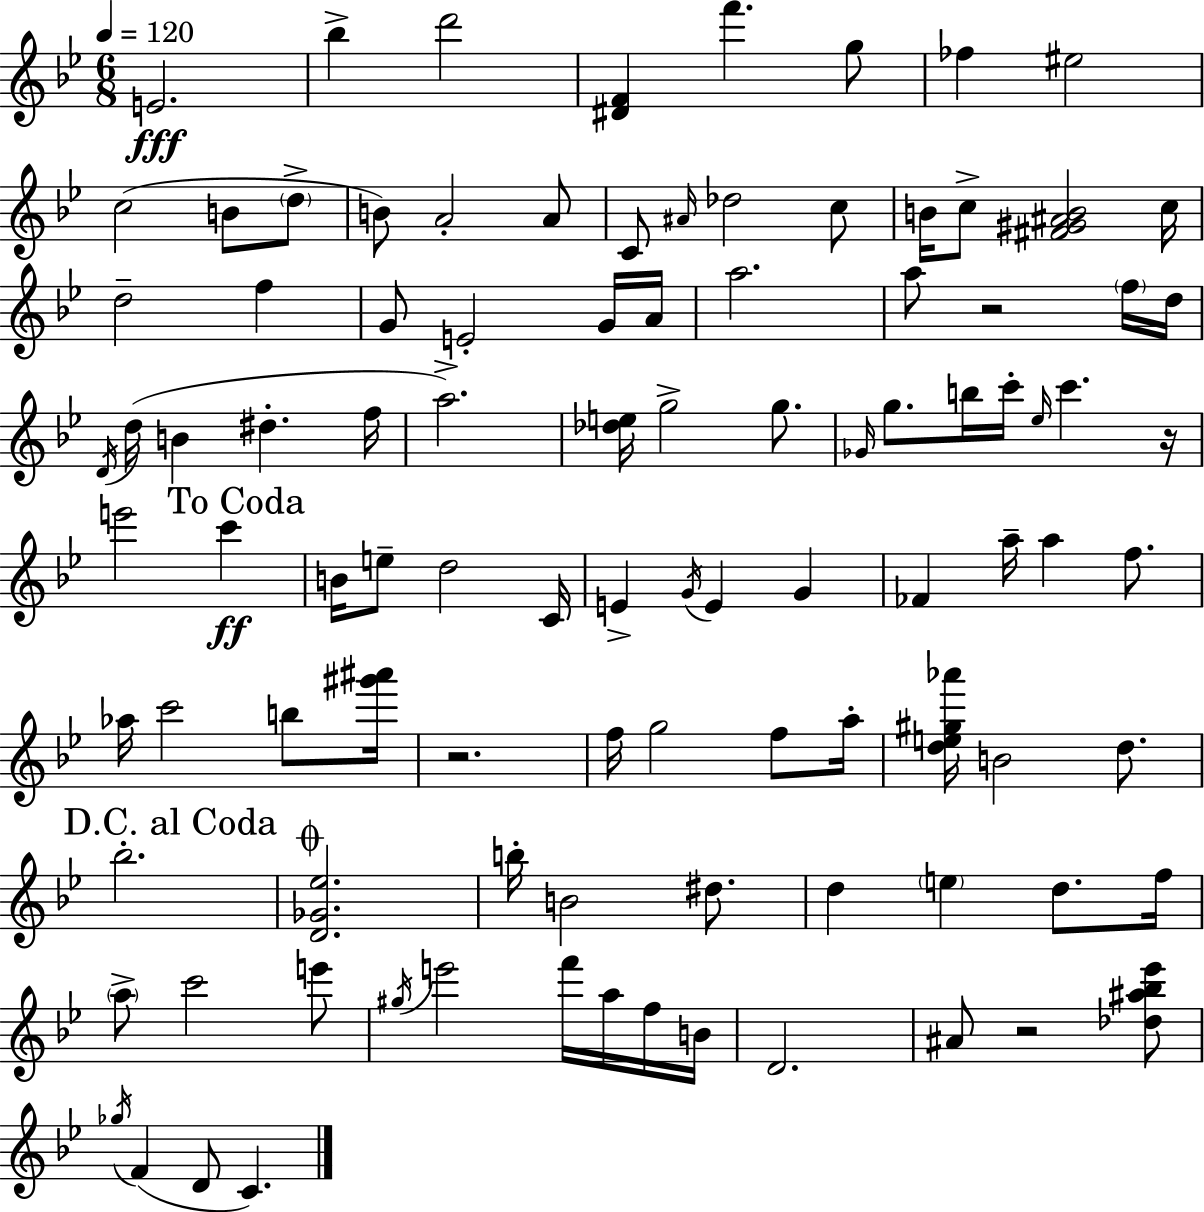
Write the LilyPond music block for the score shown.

{
  \clef treble
  \numericTimeSignature
  \time 6/8
  \key bes \major
  \tempo 4 = 120
  e'2.\fff | bes''4-> d'''2 | <dis' f'>4 f'''4. g''8 | fes''4 eis''2 | \break c''2( b'8 \parenthesize d''8-> | b'8) a'2-. a'8 | c'8 \grace { ais'16 } des''2 c''8 | b'16 c''8-> <fis' gis' ais' b'>2 c''16 | \break d''2-- f''4 | g'8 e'2-. g'16 a'16 | a''2. | a''8 r2 \parenthesize f''16 d''16 | \break \acciaccatura { d'16 }( d''16 b'4 dis''4.-. f''16 | a''2.->) | <des'' e''>16 g''2-> g''8. | \grace { ges'16 } g''8. b''16 c'''16-. \grace { ees''16 } c'''4. r16 | \break e'''2 c'''4\ff | \once \override Score.RehearsalMark.break-visibility = #begin-of-line-invisible \once \override Score.RehearsalMark.self-alignment-X = #RIGHT \mark "To Coda" b'16 e''8-- d''2 c'16 | e'4-> \acciaccatura { g'16 } e'4 g'4 | fes'4 a''16-- a''4 f''8. | \break aes''16 c'''2 b''8 <gis''' ais'''>16 | r2. | f''16 g''2 f''8 a''16-. | <d'' e'' gis'' aes'''>16 b'2 d''8. | \break bes''2.-. | \once \override Score.RehearsalMark.break-visibility = #begin-of-line-invisible \once \override Score.RehearsalMark.self-alignment-X = #RIGHT \mark "D.C. al Coda" <>^\markup { \musicglyph "scripts.coda" } <d' ges' ees''>2. | b''16-. b'2 dis''8. | d''4 \parenthesize e''4 d''8. f''16 | \break \parenthesize a''8-> c'''2 e'''8 | \acciaccatura { gis''16 } e'''2 f'''16 a''16 f''16 b'16 | d'2. | ais'8 r2 <des'' ais'' bes'' ees'''>8 | \break \acciaccatura { ges''16 }( f'4 d'8 c'4.) | \bar "|."
}